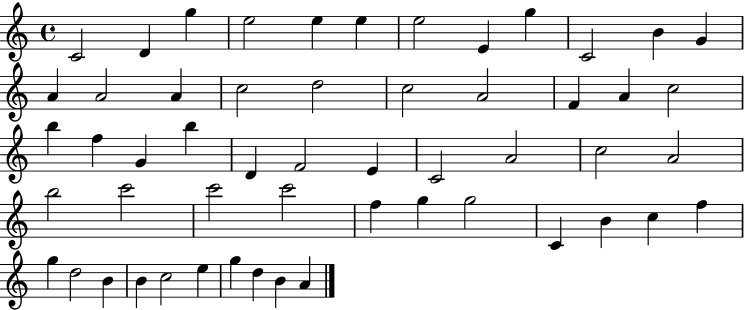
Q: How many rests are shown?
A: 0